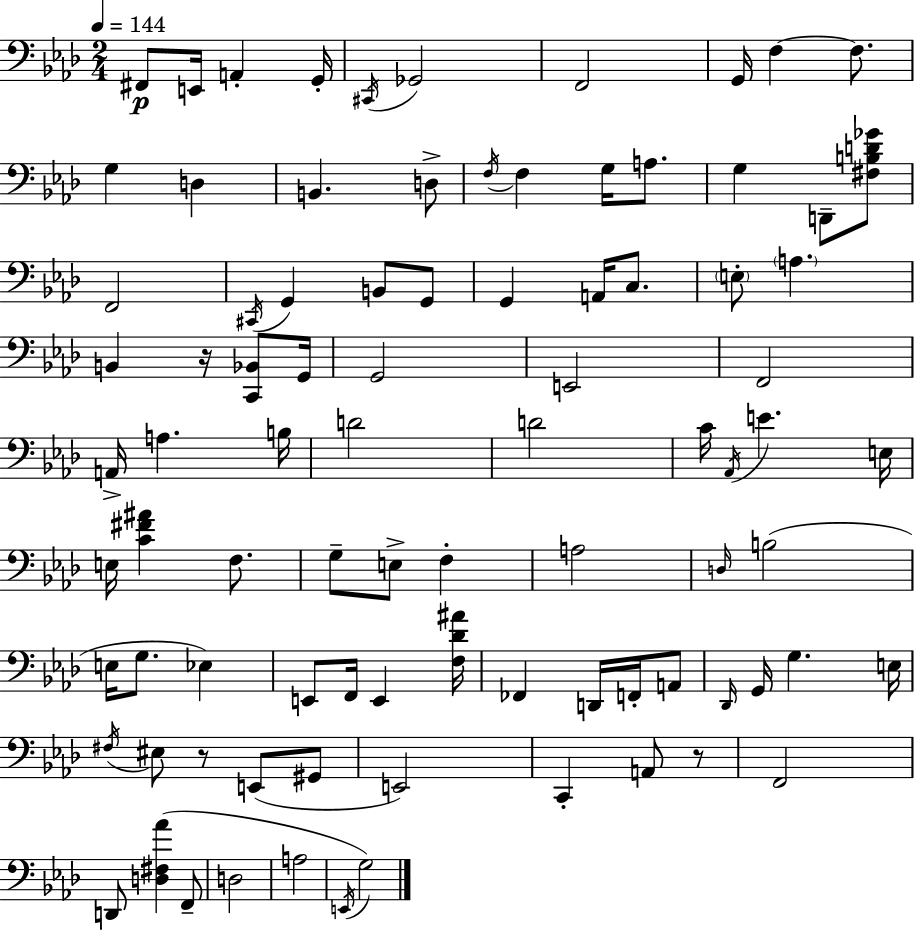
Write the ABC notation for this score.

X:1
T:
M:2/4
L:1/8
Q:1/4=144
K:Ab clef=bass
!p!^F,, =E,,/2 .=A,,2 .G,,/2 | {/^C,,/2} _G,,4 | F,,4 | G,,/2 F,2- F,3/2 |
G,2 =D,2 | =B,,3 !accent!=D, | {/F,/2} F,2 G,/2 =A,3/2 | G,2 !tenuto!=D,, [^F,=B,=D_G] |
F,,4 | {/^C,,/2} G,,2 =B,, G,, | G,,2 =A,,/2 C,3/2 | .=E, =A,3 |
=B,,2 z/2 [C,,_B,,] G,,/2 | G,,4 | =E,,4 | F,,4 |
!accent!=A,,/2 =A,3 =B,/2 | =D4 | =D4 | C/2 {/A,,/2} =E3 =E,/2 |
=E,/2 [C^F^A]2 =F,3/2 | !tenuto!G, !accent!=E, .F,2 | =A,4 | {=D,/2} (=B,4 |
=E,/2 G,3/2 _E,2) | =E,, F,,/2 =E,,2 [F,D^A]/2 | _F,,2 =D,,/2 .=F,,/2 =A,, | {D,,/2} G,,/2 G,3 =E,/2 |
{/^F,/2} ^E, z (=E,, ^G,, | =E,,4) | .C,,2 =A,, z | F,,4 |
=D,, ([=D,^F,A]2 !tenuto!=F,, | =D,4 | =A,4 | {/=E,,/2} G,4) |]